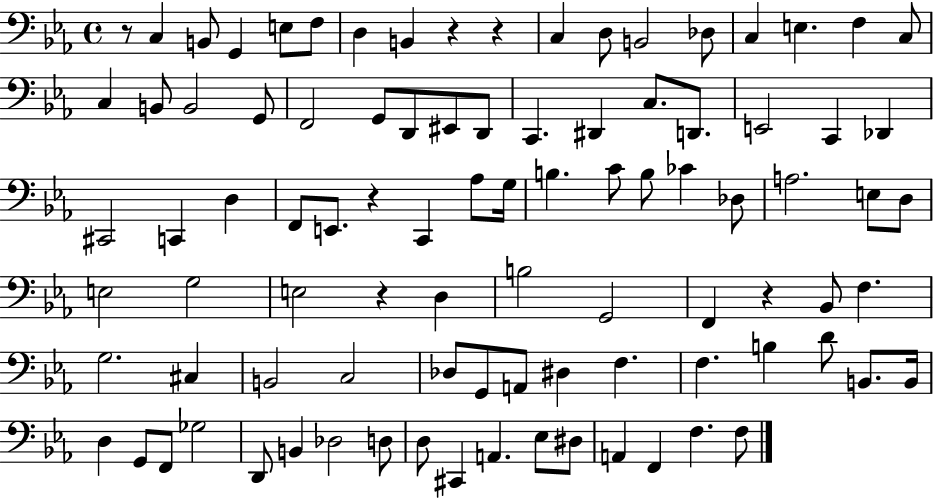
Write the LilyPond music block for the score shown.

{
  \clef bass
  \time 4/4
  \defaultTimeSignature
  \key ees \major
  r8 c4 b,8 g,4 e8 f8 | d4 b,4 r4 r4 | c4 d8 b,2 des8 | c4 e4. f4 c8 | \break c4 b,8 b,2 g,8 | f,2 g,8 d,8 eis,8 d,8 | c,4. dis,4 c8. d,8. | e,2 c,4 des,4 | \break cis,2 c,4 d4 | f,8 e,8. r4 c,4 aes8 g16 | b4. c'8 b8 ces'4 des8 | a2. e8 d8 | \break e2 g2 | e2 r4 d4 | b2 g,2 | f,4 r4 bes,8 f4. | \break g2. cis4 | b,2 c2 | des8 g,8 a,8 dis4 f4. | f4. b4 d'8 b,8. b,16 | \break d4 g,8 f,8 ges2 | d,8 b,4 des2 d8 | d8 cis,4 a,4. ees8 dis8 | a,4 f,4 f4. f8 | \break \bar "|."
}